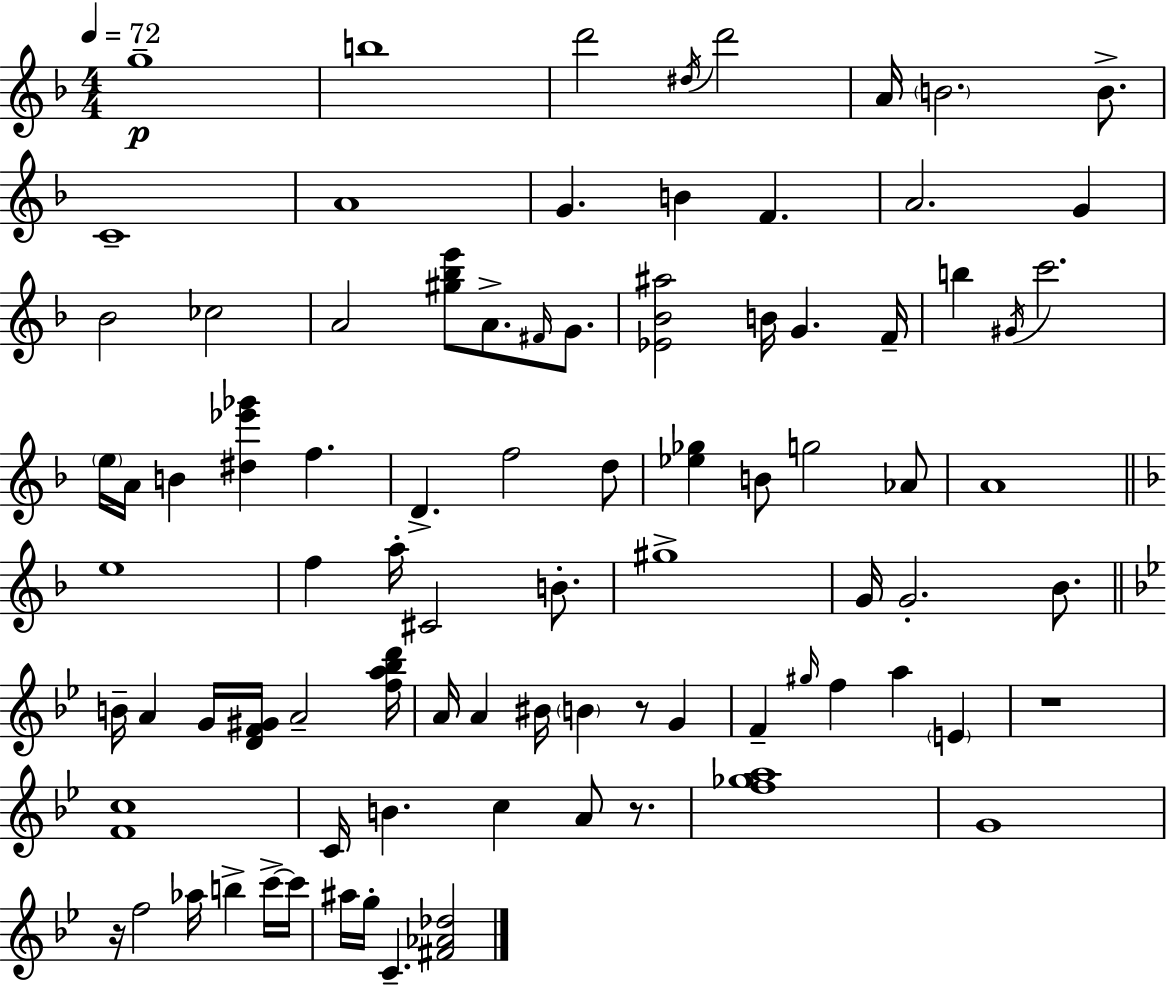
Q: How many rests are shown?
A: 4